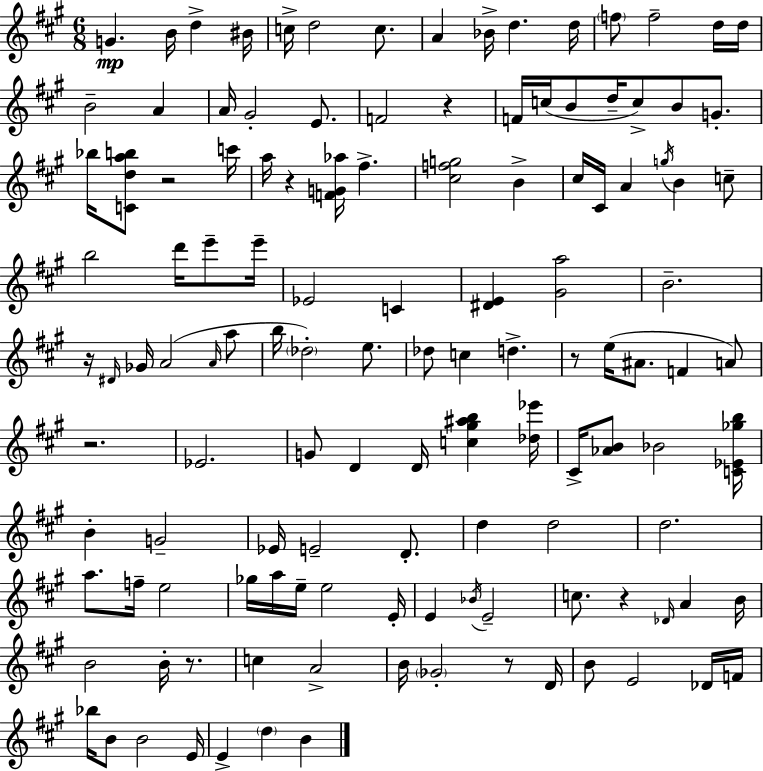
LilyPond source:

{
  \clef treble
  \numericTimeSignature
  \time 6/8
  \key a \major
  g'4.\mp b'16 d''4-> bis'16 | c''16-> d''2 c''8. | a'4 bes'16-> d''4. d''16 | \parenthesize f''8 f''2-- d''16 d''16 | \break b'2-- a'4 | a'16 gis'2-. e'8. | f'2 r4 | f'16 c''16( b'8 d''16-- c''8->) b'8 g'8.-. | \break bes''16 <c' d'' a'' b''>8 r2 c'''16 | a''16 r4 <f' g' aes''>16 fis''4.-> | <cis'' f'' g''>2 b'4-> | cis''16 cis'16 a'4 \acciaccatura { g''16 } b'4 c''8-- | \break b''2 d'''16 e'''8-- e'''16-- | ees'2 c'4 | <dis' e'>4 <gis' a''>2 | b'2.-- | \break r16 \grace { dis'16 } ges'16 a'2( \grace { a'16 } a''8 | b''16 \parenthesize des''2-.) e''8. | des''8 c''4 d''4.-> | r8 e''16( ais'8. f'4 a'8) | \break r2. | ees'2. | g'8 d'4 d'16 <c'' gis'' ais'' b''>4 <des'' ees'''>16 | cis'16-> <aes' b'>8 bes'2 <c' ees' ges'' b''>16 | \break b'4-. g'2-- | ees'16 e'2-- d'8.-. | d''4 d''2 | d''2. | \break a''8. f''16-- e''2 | ges''16 a''16 e''16-- e''2 e'16-. | e'4 \acciaccatura { bes'16 } e'2-- | c''8. r4 \grace { des'16 } a'4 b'16 | \break b'2 b'16-. r8. | c''4 a'2-> | b'16 \parenthesize ges'2-. r8 d'16 | b'8 e'2 des'16 f'16 | \break bes''16 b'8 b'2 e'16 | e'4-> \parenthesize d''4 b'4 | \bar "|."
}